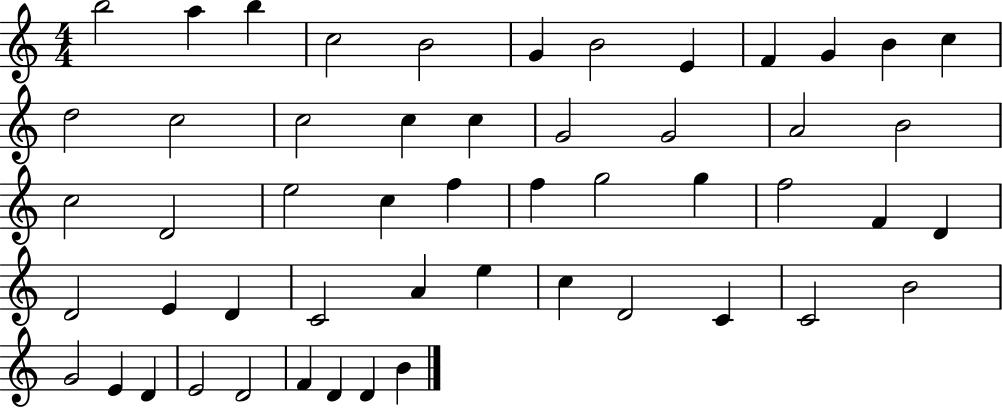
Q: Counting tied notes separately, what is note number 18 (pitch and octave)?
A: G4